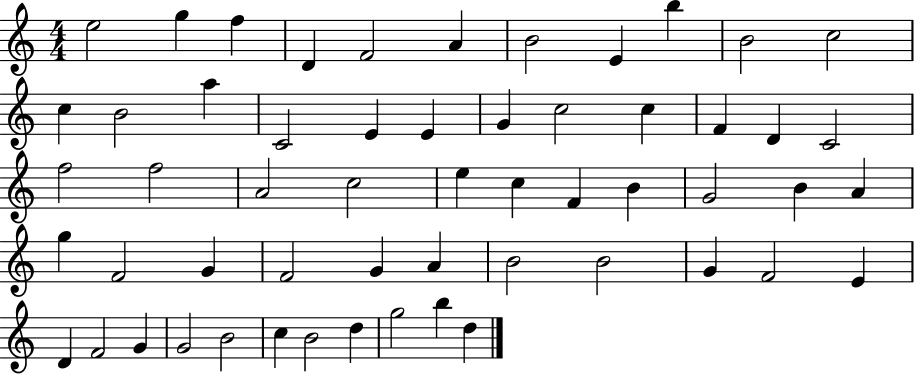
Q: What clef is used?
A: treble